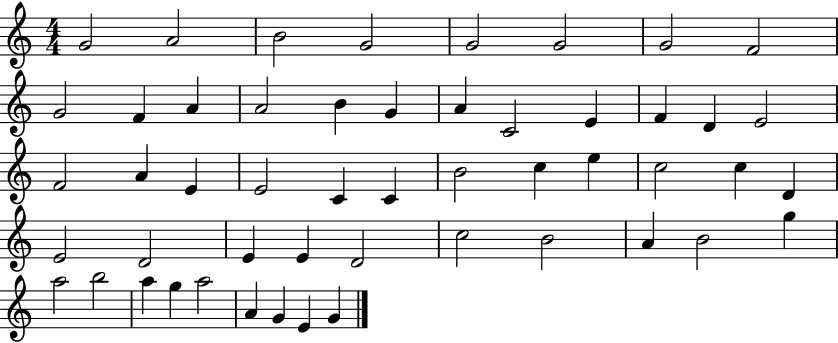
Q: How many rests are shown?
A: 0